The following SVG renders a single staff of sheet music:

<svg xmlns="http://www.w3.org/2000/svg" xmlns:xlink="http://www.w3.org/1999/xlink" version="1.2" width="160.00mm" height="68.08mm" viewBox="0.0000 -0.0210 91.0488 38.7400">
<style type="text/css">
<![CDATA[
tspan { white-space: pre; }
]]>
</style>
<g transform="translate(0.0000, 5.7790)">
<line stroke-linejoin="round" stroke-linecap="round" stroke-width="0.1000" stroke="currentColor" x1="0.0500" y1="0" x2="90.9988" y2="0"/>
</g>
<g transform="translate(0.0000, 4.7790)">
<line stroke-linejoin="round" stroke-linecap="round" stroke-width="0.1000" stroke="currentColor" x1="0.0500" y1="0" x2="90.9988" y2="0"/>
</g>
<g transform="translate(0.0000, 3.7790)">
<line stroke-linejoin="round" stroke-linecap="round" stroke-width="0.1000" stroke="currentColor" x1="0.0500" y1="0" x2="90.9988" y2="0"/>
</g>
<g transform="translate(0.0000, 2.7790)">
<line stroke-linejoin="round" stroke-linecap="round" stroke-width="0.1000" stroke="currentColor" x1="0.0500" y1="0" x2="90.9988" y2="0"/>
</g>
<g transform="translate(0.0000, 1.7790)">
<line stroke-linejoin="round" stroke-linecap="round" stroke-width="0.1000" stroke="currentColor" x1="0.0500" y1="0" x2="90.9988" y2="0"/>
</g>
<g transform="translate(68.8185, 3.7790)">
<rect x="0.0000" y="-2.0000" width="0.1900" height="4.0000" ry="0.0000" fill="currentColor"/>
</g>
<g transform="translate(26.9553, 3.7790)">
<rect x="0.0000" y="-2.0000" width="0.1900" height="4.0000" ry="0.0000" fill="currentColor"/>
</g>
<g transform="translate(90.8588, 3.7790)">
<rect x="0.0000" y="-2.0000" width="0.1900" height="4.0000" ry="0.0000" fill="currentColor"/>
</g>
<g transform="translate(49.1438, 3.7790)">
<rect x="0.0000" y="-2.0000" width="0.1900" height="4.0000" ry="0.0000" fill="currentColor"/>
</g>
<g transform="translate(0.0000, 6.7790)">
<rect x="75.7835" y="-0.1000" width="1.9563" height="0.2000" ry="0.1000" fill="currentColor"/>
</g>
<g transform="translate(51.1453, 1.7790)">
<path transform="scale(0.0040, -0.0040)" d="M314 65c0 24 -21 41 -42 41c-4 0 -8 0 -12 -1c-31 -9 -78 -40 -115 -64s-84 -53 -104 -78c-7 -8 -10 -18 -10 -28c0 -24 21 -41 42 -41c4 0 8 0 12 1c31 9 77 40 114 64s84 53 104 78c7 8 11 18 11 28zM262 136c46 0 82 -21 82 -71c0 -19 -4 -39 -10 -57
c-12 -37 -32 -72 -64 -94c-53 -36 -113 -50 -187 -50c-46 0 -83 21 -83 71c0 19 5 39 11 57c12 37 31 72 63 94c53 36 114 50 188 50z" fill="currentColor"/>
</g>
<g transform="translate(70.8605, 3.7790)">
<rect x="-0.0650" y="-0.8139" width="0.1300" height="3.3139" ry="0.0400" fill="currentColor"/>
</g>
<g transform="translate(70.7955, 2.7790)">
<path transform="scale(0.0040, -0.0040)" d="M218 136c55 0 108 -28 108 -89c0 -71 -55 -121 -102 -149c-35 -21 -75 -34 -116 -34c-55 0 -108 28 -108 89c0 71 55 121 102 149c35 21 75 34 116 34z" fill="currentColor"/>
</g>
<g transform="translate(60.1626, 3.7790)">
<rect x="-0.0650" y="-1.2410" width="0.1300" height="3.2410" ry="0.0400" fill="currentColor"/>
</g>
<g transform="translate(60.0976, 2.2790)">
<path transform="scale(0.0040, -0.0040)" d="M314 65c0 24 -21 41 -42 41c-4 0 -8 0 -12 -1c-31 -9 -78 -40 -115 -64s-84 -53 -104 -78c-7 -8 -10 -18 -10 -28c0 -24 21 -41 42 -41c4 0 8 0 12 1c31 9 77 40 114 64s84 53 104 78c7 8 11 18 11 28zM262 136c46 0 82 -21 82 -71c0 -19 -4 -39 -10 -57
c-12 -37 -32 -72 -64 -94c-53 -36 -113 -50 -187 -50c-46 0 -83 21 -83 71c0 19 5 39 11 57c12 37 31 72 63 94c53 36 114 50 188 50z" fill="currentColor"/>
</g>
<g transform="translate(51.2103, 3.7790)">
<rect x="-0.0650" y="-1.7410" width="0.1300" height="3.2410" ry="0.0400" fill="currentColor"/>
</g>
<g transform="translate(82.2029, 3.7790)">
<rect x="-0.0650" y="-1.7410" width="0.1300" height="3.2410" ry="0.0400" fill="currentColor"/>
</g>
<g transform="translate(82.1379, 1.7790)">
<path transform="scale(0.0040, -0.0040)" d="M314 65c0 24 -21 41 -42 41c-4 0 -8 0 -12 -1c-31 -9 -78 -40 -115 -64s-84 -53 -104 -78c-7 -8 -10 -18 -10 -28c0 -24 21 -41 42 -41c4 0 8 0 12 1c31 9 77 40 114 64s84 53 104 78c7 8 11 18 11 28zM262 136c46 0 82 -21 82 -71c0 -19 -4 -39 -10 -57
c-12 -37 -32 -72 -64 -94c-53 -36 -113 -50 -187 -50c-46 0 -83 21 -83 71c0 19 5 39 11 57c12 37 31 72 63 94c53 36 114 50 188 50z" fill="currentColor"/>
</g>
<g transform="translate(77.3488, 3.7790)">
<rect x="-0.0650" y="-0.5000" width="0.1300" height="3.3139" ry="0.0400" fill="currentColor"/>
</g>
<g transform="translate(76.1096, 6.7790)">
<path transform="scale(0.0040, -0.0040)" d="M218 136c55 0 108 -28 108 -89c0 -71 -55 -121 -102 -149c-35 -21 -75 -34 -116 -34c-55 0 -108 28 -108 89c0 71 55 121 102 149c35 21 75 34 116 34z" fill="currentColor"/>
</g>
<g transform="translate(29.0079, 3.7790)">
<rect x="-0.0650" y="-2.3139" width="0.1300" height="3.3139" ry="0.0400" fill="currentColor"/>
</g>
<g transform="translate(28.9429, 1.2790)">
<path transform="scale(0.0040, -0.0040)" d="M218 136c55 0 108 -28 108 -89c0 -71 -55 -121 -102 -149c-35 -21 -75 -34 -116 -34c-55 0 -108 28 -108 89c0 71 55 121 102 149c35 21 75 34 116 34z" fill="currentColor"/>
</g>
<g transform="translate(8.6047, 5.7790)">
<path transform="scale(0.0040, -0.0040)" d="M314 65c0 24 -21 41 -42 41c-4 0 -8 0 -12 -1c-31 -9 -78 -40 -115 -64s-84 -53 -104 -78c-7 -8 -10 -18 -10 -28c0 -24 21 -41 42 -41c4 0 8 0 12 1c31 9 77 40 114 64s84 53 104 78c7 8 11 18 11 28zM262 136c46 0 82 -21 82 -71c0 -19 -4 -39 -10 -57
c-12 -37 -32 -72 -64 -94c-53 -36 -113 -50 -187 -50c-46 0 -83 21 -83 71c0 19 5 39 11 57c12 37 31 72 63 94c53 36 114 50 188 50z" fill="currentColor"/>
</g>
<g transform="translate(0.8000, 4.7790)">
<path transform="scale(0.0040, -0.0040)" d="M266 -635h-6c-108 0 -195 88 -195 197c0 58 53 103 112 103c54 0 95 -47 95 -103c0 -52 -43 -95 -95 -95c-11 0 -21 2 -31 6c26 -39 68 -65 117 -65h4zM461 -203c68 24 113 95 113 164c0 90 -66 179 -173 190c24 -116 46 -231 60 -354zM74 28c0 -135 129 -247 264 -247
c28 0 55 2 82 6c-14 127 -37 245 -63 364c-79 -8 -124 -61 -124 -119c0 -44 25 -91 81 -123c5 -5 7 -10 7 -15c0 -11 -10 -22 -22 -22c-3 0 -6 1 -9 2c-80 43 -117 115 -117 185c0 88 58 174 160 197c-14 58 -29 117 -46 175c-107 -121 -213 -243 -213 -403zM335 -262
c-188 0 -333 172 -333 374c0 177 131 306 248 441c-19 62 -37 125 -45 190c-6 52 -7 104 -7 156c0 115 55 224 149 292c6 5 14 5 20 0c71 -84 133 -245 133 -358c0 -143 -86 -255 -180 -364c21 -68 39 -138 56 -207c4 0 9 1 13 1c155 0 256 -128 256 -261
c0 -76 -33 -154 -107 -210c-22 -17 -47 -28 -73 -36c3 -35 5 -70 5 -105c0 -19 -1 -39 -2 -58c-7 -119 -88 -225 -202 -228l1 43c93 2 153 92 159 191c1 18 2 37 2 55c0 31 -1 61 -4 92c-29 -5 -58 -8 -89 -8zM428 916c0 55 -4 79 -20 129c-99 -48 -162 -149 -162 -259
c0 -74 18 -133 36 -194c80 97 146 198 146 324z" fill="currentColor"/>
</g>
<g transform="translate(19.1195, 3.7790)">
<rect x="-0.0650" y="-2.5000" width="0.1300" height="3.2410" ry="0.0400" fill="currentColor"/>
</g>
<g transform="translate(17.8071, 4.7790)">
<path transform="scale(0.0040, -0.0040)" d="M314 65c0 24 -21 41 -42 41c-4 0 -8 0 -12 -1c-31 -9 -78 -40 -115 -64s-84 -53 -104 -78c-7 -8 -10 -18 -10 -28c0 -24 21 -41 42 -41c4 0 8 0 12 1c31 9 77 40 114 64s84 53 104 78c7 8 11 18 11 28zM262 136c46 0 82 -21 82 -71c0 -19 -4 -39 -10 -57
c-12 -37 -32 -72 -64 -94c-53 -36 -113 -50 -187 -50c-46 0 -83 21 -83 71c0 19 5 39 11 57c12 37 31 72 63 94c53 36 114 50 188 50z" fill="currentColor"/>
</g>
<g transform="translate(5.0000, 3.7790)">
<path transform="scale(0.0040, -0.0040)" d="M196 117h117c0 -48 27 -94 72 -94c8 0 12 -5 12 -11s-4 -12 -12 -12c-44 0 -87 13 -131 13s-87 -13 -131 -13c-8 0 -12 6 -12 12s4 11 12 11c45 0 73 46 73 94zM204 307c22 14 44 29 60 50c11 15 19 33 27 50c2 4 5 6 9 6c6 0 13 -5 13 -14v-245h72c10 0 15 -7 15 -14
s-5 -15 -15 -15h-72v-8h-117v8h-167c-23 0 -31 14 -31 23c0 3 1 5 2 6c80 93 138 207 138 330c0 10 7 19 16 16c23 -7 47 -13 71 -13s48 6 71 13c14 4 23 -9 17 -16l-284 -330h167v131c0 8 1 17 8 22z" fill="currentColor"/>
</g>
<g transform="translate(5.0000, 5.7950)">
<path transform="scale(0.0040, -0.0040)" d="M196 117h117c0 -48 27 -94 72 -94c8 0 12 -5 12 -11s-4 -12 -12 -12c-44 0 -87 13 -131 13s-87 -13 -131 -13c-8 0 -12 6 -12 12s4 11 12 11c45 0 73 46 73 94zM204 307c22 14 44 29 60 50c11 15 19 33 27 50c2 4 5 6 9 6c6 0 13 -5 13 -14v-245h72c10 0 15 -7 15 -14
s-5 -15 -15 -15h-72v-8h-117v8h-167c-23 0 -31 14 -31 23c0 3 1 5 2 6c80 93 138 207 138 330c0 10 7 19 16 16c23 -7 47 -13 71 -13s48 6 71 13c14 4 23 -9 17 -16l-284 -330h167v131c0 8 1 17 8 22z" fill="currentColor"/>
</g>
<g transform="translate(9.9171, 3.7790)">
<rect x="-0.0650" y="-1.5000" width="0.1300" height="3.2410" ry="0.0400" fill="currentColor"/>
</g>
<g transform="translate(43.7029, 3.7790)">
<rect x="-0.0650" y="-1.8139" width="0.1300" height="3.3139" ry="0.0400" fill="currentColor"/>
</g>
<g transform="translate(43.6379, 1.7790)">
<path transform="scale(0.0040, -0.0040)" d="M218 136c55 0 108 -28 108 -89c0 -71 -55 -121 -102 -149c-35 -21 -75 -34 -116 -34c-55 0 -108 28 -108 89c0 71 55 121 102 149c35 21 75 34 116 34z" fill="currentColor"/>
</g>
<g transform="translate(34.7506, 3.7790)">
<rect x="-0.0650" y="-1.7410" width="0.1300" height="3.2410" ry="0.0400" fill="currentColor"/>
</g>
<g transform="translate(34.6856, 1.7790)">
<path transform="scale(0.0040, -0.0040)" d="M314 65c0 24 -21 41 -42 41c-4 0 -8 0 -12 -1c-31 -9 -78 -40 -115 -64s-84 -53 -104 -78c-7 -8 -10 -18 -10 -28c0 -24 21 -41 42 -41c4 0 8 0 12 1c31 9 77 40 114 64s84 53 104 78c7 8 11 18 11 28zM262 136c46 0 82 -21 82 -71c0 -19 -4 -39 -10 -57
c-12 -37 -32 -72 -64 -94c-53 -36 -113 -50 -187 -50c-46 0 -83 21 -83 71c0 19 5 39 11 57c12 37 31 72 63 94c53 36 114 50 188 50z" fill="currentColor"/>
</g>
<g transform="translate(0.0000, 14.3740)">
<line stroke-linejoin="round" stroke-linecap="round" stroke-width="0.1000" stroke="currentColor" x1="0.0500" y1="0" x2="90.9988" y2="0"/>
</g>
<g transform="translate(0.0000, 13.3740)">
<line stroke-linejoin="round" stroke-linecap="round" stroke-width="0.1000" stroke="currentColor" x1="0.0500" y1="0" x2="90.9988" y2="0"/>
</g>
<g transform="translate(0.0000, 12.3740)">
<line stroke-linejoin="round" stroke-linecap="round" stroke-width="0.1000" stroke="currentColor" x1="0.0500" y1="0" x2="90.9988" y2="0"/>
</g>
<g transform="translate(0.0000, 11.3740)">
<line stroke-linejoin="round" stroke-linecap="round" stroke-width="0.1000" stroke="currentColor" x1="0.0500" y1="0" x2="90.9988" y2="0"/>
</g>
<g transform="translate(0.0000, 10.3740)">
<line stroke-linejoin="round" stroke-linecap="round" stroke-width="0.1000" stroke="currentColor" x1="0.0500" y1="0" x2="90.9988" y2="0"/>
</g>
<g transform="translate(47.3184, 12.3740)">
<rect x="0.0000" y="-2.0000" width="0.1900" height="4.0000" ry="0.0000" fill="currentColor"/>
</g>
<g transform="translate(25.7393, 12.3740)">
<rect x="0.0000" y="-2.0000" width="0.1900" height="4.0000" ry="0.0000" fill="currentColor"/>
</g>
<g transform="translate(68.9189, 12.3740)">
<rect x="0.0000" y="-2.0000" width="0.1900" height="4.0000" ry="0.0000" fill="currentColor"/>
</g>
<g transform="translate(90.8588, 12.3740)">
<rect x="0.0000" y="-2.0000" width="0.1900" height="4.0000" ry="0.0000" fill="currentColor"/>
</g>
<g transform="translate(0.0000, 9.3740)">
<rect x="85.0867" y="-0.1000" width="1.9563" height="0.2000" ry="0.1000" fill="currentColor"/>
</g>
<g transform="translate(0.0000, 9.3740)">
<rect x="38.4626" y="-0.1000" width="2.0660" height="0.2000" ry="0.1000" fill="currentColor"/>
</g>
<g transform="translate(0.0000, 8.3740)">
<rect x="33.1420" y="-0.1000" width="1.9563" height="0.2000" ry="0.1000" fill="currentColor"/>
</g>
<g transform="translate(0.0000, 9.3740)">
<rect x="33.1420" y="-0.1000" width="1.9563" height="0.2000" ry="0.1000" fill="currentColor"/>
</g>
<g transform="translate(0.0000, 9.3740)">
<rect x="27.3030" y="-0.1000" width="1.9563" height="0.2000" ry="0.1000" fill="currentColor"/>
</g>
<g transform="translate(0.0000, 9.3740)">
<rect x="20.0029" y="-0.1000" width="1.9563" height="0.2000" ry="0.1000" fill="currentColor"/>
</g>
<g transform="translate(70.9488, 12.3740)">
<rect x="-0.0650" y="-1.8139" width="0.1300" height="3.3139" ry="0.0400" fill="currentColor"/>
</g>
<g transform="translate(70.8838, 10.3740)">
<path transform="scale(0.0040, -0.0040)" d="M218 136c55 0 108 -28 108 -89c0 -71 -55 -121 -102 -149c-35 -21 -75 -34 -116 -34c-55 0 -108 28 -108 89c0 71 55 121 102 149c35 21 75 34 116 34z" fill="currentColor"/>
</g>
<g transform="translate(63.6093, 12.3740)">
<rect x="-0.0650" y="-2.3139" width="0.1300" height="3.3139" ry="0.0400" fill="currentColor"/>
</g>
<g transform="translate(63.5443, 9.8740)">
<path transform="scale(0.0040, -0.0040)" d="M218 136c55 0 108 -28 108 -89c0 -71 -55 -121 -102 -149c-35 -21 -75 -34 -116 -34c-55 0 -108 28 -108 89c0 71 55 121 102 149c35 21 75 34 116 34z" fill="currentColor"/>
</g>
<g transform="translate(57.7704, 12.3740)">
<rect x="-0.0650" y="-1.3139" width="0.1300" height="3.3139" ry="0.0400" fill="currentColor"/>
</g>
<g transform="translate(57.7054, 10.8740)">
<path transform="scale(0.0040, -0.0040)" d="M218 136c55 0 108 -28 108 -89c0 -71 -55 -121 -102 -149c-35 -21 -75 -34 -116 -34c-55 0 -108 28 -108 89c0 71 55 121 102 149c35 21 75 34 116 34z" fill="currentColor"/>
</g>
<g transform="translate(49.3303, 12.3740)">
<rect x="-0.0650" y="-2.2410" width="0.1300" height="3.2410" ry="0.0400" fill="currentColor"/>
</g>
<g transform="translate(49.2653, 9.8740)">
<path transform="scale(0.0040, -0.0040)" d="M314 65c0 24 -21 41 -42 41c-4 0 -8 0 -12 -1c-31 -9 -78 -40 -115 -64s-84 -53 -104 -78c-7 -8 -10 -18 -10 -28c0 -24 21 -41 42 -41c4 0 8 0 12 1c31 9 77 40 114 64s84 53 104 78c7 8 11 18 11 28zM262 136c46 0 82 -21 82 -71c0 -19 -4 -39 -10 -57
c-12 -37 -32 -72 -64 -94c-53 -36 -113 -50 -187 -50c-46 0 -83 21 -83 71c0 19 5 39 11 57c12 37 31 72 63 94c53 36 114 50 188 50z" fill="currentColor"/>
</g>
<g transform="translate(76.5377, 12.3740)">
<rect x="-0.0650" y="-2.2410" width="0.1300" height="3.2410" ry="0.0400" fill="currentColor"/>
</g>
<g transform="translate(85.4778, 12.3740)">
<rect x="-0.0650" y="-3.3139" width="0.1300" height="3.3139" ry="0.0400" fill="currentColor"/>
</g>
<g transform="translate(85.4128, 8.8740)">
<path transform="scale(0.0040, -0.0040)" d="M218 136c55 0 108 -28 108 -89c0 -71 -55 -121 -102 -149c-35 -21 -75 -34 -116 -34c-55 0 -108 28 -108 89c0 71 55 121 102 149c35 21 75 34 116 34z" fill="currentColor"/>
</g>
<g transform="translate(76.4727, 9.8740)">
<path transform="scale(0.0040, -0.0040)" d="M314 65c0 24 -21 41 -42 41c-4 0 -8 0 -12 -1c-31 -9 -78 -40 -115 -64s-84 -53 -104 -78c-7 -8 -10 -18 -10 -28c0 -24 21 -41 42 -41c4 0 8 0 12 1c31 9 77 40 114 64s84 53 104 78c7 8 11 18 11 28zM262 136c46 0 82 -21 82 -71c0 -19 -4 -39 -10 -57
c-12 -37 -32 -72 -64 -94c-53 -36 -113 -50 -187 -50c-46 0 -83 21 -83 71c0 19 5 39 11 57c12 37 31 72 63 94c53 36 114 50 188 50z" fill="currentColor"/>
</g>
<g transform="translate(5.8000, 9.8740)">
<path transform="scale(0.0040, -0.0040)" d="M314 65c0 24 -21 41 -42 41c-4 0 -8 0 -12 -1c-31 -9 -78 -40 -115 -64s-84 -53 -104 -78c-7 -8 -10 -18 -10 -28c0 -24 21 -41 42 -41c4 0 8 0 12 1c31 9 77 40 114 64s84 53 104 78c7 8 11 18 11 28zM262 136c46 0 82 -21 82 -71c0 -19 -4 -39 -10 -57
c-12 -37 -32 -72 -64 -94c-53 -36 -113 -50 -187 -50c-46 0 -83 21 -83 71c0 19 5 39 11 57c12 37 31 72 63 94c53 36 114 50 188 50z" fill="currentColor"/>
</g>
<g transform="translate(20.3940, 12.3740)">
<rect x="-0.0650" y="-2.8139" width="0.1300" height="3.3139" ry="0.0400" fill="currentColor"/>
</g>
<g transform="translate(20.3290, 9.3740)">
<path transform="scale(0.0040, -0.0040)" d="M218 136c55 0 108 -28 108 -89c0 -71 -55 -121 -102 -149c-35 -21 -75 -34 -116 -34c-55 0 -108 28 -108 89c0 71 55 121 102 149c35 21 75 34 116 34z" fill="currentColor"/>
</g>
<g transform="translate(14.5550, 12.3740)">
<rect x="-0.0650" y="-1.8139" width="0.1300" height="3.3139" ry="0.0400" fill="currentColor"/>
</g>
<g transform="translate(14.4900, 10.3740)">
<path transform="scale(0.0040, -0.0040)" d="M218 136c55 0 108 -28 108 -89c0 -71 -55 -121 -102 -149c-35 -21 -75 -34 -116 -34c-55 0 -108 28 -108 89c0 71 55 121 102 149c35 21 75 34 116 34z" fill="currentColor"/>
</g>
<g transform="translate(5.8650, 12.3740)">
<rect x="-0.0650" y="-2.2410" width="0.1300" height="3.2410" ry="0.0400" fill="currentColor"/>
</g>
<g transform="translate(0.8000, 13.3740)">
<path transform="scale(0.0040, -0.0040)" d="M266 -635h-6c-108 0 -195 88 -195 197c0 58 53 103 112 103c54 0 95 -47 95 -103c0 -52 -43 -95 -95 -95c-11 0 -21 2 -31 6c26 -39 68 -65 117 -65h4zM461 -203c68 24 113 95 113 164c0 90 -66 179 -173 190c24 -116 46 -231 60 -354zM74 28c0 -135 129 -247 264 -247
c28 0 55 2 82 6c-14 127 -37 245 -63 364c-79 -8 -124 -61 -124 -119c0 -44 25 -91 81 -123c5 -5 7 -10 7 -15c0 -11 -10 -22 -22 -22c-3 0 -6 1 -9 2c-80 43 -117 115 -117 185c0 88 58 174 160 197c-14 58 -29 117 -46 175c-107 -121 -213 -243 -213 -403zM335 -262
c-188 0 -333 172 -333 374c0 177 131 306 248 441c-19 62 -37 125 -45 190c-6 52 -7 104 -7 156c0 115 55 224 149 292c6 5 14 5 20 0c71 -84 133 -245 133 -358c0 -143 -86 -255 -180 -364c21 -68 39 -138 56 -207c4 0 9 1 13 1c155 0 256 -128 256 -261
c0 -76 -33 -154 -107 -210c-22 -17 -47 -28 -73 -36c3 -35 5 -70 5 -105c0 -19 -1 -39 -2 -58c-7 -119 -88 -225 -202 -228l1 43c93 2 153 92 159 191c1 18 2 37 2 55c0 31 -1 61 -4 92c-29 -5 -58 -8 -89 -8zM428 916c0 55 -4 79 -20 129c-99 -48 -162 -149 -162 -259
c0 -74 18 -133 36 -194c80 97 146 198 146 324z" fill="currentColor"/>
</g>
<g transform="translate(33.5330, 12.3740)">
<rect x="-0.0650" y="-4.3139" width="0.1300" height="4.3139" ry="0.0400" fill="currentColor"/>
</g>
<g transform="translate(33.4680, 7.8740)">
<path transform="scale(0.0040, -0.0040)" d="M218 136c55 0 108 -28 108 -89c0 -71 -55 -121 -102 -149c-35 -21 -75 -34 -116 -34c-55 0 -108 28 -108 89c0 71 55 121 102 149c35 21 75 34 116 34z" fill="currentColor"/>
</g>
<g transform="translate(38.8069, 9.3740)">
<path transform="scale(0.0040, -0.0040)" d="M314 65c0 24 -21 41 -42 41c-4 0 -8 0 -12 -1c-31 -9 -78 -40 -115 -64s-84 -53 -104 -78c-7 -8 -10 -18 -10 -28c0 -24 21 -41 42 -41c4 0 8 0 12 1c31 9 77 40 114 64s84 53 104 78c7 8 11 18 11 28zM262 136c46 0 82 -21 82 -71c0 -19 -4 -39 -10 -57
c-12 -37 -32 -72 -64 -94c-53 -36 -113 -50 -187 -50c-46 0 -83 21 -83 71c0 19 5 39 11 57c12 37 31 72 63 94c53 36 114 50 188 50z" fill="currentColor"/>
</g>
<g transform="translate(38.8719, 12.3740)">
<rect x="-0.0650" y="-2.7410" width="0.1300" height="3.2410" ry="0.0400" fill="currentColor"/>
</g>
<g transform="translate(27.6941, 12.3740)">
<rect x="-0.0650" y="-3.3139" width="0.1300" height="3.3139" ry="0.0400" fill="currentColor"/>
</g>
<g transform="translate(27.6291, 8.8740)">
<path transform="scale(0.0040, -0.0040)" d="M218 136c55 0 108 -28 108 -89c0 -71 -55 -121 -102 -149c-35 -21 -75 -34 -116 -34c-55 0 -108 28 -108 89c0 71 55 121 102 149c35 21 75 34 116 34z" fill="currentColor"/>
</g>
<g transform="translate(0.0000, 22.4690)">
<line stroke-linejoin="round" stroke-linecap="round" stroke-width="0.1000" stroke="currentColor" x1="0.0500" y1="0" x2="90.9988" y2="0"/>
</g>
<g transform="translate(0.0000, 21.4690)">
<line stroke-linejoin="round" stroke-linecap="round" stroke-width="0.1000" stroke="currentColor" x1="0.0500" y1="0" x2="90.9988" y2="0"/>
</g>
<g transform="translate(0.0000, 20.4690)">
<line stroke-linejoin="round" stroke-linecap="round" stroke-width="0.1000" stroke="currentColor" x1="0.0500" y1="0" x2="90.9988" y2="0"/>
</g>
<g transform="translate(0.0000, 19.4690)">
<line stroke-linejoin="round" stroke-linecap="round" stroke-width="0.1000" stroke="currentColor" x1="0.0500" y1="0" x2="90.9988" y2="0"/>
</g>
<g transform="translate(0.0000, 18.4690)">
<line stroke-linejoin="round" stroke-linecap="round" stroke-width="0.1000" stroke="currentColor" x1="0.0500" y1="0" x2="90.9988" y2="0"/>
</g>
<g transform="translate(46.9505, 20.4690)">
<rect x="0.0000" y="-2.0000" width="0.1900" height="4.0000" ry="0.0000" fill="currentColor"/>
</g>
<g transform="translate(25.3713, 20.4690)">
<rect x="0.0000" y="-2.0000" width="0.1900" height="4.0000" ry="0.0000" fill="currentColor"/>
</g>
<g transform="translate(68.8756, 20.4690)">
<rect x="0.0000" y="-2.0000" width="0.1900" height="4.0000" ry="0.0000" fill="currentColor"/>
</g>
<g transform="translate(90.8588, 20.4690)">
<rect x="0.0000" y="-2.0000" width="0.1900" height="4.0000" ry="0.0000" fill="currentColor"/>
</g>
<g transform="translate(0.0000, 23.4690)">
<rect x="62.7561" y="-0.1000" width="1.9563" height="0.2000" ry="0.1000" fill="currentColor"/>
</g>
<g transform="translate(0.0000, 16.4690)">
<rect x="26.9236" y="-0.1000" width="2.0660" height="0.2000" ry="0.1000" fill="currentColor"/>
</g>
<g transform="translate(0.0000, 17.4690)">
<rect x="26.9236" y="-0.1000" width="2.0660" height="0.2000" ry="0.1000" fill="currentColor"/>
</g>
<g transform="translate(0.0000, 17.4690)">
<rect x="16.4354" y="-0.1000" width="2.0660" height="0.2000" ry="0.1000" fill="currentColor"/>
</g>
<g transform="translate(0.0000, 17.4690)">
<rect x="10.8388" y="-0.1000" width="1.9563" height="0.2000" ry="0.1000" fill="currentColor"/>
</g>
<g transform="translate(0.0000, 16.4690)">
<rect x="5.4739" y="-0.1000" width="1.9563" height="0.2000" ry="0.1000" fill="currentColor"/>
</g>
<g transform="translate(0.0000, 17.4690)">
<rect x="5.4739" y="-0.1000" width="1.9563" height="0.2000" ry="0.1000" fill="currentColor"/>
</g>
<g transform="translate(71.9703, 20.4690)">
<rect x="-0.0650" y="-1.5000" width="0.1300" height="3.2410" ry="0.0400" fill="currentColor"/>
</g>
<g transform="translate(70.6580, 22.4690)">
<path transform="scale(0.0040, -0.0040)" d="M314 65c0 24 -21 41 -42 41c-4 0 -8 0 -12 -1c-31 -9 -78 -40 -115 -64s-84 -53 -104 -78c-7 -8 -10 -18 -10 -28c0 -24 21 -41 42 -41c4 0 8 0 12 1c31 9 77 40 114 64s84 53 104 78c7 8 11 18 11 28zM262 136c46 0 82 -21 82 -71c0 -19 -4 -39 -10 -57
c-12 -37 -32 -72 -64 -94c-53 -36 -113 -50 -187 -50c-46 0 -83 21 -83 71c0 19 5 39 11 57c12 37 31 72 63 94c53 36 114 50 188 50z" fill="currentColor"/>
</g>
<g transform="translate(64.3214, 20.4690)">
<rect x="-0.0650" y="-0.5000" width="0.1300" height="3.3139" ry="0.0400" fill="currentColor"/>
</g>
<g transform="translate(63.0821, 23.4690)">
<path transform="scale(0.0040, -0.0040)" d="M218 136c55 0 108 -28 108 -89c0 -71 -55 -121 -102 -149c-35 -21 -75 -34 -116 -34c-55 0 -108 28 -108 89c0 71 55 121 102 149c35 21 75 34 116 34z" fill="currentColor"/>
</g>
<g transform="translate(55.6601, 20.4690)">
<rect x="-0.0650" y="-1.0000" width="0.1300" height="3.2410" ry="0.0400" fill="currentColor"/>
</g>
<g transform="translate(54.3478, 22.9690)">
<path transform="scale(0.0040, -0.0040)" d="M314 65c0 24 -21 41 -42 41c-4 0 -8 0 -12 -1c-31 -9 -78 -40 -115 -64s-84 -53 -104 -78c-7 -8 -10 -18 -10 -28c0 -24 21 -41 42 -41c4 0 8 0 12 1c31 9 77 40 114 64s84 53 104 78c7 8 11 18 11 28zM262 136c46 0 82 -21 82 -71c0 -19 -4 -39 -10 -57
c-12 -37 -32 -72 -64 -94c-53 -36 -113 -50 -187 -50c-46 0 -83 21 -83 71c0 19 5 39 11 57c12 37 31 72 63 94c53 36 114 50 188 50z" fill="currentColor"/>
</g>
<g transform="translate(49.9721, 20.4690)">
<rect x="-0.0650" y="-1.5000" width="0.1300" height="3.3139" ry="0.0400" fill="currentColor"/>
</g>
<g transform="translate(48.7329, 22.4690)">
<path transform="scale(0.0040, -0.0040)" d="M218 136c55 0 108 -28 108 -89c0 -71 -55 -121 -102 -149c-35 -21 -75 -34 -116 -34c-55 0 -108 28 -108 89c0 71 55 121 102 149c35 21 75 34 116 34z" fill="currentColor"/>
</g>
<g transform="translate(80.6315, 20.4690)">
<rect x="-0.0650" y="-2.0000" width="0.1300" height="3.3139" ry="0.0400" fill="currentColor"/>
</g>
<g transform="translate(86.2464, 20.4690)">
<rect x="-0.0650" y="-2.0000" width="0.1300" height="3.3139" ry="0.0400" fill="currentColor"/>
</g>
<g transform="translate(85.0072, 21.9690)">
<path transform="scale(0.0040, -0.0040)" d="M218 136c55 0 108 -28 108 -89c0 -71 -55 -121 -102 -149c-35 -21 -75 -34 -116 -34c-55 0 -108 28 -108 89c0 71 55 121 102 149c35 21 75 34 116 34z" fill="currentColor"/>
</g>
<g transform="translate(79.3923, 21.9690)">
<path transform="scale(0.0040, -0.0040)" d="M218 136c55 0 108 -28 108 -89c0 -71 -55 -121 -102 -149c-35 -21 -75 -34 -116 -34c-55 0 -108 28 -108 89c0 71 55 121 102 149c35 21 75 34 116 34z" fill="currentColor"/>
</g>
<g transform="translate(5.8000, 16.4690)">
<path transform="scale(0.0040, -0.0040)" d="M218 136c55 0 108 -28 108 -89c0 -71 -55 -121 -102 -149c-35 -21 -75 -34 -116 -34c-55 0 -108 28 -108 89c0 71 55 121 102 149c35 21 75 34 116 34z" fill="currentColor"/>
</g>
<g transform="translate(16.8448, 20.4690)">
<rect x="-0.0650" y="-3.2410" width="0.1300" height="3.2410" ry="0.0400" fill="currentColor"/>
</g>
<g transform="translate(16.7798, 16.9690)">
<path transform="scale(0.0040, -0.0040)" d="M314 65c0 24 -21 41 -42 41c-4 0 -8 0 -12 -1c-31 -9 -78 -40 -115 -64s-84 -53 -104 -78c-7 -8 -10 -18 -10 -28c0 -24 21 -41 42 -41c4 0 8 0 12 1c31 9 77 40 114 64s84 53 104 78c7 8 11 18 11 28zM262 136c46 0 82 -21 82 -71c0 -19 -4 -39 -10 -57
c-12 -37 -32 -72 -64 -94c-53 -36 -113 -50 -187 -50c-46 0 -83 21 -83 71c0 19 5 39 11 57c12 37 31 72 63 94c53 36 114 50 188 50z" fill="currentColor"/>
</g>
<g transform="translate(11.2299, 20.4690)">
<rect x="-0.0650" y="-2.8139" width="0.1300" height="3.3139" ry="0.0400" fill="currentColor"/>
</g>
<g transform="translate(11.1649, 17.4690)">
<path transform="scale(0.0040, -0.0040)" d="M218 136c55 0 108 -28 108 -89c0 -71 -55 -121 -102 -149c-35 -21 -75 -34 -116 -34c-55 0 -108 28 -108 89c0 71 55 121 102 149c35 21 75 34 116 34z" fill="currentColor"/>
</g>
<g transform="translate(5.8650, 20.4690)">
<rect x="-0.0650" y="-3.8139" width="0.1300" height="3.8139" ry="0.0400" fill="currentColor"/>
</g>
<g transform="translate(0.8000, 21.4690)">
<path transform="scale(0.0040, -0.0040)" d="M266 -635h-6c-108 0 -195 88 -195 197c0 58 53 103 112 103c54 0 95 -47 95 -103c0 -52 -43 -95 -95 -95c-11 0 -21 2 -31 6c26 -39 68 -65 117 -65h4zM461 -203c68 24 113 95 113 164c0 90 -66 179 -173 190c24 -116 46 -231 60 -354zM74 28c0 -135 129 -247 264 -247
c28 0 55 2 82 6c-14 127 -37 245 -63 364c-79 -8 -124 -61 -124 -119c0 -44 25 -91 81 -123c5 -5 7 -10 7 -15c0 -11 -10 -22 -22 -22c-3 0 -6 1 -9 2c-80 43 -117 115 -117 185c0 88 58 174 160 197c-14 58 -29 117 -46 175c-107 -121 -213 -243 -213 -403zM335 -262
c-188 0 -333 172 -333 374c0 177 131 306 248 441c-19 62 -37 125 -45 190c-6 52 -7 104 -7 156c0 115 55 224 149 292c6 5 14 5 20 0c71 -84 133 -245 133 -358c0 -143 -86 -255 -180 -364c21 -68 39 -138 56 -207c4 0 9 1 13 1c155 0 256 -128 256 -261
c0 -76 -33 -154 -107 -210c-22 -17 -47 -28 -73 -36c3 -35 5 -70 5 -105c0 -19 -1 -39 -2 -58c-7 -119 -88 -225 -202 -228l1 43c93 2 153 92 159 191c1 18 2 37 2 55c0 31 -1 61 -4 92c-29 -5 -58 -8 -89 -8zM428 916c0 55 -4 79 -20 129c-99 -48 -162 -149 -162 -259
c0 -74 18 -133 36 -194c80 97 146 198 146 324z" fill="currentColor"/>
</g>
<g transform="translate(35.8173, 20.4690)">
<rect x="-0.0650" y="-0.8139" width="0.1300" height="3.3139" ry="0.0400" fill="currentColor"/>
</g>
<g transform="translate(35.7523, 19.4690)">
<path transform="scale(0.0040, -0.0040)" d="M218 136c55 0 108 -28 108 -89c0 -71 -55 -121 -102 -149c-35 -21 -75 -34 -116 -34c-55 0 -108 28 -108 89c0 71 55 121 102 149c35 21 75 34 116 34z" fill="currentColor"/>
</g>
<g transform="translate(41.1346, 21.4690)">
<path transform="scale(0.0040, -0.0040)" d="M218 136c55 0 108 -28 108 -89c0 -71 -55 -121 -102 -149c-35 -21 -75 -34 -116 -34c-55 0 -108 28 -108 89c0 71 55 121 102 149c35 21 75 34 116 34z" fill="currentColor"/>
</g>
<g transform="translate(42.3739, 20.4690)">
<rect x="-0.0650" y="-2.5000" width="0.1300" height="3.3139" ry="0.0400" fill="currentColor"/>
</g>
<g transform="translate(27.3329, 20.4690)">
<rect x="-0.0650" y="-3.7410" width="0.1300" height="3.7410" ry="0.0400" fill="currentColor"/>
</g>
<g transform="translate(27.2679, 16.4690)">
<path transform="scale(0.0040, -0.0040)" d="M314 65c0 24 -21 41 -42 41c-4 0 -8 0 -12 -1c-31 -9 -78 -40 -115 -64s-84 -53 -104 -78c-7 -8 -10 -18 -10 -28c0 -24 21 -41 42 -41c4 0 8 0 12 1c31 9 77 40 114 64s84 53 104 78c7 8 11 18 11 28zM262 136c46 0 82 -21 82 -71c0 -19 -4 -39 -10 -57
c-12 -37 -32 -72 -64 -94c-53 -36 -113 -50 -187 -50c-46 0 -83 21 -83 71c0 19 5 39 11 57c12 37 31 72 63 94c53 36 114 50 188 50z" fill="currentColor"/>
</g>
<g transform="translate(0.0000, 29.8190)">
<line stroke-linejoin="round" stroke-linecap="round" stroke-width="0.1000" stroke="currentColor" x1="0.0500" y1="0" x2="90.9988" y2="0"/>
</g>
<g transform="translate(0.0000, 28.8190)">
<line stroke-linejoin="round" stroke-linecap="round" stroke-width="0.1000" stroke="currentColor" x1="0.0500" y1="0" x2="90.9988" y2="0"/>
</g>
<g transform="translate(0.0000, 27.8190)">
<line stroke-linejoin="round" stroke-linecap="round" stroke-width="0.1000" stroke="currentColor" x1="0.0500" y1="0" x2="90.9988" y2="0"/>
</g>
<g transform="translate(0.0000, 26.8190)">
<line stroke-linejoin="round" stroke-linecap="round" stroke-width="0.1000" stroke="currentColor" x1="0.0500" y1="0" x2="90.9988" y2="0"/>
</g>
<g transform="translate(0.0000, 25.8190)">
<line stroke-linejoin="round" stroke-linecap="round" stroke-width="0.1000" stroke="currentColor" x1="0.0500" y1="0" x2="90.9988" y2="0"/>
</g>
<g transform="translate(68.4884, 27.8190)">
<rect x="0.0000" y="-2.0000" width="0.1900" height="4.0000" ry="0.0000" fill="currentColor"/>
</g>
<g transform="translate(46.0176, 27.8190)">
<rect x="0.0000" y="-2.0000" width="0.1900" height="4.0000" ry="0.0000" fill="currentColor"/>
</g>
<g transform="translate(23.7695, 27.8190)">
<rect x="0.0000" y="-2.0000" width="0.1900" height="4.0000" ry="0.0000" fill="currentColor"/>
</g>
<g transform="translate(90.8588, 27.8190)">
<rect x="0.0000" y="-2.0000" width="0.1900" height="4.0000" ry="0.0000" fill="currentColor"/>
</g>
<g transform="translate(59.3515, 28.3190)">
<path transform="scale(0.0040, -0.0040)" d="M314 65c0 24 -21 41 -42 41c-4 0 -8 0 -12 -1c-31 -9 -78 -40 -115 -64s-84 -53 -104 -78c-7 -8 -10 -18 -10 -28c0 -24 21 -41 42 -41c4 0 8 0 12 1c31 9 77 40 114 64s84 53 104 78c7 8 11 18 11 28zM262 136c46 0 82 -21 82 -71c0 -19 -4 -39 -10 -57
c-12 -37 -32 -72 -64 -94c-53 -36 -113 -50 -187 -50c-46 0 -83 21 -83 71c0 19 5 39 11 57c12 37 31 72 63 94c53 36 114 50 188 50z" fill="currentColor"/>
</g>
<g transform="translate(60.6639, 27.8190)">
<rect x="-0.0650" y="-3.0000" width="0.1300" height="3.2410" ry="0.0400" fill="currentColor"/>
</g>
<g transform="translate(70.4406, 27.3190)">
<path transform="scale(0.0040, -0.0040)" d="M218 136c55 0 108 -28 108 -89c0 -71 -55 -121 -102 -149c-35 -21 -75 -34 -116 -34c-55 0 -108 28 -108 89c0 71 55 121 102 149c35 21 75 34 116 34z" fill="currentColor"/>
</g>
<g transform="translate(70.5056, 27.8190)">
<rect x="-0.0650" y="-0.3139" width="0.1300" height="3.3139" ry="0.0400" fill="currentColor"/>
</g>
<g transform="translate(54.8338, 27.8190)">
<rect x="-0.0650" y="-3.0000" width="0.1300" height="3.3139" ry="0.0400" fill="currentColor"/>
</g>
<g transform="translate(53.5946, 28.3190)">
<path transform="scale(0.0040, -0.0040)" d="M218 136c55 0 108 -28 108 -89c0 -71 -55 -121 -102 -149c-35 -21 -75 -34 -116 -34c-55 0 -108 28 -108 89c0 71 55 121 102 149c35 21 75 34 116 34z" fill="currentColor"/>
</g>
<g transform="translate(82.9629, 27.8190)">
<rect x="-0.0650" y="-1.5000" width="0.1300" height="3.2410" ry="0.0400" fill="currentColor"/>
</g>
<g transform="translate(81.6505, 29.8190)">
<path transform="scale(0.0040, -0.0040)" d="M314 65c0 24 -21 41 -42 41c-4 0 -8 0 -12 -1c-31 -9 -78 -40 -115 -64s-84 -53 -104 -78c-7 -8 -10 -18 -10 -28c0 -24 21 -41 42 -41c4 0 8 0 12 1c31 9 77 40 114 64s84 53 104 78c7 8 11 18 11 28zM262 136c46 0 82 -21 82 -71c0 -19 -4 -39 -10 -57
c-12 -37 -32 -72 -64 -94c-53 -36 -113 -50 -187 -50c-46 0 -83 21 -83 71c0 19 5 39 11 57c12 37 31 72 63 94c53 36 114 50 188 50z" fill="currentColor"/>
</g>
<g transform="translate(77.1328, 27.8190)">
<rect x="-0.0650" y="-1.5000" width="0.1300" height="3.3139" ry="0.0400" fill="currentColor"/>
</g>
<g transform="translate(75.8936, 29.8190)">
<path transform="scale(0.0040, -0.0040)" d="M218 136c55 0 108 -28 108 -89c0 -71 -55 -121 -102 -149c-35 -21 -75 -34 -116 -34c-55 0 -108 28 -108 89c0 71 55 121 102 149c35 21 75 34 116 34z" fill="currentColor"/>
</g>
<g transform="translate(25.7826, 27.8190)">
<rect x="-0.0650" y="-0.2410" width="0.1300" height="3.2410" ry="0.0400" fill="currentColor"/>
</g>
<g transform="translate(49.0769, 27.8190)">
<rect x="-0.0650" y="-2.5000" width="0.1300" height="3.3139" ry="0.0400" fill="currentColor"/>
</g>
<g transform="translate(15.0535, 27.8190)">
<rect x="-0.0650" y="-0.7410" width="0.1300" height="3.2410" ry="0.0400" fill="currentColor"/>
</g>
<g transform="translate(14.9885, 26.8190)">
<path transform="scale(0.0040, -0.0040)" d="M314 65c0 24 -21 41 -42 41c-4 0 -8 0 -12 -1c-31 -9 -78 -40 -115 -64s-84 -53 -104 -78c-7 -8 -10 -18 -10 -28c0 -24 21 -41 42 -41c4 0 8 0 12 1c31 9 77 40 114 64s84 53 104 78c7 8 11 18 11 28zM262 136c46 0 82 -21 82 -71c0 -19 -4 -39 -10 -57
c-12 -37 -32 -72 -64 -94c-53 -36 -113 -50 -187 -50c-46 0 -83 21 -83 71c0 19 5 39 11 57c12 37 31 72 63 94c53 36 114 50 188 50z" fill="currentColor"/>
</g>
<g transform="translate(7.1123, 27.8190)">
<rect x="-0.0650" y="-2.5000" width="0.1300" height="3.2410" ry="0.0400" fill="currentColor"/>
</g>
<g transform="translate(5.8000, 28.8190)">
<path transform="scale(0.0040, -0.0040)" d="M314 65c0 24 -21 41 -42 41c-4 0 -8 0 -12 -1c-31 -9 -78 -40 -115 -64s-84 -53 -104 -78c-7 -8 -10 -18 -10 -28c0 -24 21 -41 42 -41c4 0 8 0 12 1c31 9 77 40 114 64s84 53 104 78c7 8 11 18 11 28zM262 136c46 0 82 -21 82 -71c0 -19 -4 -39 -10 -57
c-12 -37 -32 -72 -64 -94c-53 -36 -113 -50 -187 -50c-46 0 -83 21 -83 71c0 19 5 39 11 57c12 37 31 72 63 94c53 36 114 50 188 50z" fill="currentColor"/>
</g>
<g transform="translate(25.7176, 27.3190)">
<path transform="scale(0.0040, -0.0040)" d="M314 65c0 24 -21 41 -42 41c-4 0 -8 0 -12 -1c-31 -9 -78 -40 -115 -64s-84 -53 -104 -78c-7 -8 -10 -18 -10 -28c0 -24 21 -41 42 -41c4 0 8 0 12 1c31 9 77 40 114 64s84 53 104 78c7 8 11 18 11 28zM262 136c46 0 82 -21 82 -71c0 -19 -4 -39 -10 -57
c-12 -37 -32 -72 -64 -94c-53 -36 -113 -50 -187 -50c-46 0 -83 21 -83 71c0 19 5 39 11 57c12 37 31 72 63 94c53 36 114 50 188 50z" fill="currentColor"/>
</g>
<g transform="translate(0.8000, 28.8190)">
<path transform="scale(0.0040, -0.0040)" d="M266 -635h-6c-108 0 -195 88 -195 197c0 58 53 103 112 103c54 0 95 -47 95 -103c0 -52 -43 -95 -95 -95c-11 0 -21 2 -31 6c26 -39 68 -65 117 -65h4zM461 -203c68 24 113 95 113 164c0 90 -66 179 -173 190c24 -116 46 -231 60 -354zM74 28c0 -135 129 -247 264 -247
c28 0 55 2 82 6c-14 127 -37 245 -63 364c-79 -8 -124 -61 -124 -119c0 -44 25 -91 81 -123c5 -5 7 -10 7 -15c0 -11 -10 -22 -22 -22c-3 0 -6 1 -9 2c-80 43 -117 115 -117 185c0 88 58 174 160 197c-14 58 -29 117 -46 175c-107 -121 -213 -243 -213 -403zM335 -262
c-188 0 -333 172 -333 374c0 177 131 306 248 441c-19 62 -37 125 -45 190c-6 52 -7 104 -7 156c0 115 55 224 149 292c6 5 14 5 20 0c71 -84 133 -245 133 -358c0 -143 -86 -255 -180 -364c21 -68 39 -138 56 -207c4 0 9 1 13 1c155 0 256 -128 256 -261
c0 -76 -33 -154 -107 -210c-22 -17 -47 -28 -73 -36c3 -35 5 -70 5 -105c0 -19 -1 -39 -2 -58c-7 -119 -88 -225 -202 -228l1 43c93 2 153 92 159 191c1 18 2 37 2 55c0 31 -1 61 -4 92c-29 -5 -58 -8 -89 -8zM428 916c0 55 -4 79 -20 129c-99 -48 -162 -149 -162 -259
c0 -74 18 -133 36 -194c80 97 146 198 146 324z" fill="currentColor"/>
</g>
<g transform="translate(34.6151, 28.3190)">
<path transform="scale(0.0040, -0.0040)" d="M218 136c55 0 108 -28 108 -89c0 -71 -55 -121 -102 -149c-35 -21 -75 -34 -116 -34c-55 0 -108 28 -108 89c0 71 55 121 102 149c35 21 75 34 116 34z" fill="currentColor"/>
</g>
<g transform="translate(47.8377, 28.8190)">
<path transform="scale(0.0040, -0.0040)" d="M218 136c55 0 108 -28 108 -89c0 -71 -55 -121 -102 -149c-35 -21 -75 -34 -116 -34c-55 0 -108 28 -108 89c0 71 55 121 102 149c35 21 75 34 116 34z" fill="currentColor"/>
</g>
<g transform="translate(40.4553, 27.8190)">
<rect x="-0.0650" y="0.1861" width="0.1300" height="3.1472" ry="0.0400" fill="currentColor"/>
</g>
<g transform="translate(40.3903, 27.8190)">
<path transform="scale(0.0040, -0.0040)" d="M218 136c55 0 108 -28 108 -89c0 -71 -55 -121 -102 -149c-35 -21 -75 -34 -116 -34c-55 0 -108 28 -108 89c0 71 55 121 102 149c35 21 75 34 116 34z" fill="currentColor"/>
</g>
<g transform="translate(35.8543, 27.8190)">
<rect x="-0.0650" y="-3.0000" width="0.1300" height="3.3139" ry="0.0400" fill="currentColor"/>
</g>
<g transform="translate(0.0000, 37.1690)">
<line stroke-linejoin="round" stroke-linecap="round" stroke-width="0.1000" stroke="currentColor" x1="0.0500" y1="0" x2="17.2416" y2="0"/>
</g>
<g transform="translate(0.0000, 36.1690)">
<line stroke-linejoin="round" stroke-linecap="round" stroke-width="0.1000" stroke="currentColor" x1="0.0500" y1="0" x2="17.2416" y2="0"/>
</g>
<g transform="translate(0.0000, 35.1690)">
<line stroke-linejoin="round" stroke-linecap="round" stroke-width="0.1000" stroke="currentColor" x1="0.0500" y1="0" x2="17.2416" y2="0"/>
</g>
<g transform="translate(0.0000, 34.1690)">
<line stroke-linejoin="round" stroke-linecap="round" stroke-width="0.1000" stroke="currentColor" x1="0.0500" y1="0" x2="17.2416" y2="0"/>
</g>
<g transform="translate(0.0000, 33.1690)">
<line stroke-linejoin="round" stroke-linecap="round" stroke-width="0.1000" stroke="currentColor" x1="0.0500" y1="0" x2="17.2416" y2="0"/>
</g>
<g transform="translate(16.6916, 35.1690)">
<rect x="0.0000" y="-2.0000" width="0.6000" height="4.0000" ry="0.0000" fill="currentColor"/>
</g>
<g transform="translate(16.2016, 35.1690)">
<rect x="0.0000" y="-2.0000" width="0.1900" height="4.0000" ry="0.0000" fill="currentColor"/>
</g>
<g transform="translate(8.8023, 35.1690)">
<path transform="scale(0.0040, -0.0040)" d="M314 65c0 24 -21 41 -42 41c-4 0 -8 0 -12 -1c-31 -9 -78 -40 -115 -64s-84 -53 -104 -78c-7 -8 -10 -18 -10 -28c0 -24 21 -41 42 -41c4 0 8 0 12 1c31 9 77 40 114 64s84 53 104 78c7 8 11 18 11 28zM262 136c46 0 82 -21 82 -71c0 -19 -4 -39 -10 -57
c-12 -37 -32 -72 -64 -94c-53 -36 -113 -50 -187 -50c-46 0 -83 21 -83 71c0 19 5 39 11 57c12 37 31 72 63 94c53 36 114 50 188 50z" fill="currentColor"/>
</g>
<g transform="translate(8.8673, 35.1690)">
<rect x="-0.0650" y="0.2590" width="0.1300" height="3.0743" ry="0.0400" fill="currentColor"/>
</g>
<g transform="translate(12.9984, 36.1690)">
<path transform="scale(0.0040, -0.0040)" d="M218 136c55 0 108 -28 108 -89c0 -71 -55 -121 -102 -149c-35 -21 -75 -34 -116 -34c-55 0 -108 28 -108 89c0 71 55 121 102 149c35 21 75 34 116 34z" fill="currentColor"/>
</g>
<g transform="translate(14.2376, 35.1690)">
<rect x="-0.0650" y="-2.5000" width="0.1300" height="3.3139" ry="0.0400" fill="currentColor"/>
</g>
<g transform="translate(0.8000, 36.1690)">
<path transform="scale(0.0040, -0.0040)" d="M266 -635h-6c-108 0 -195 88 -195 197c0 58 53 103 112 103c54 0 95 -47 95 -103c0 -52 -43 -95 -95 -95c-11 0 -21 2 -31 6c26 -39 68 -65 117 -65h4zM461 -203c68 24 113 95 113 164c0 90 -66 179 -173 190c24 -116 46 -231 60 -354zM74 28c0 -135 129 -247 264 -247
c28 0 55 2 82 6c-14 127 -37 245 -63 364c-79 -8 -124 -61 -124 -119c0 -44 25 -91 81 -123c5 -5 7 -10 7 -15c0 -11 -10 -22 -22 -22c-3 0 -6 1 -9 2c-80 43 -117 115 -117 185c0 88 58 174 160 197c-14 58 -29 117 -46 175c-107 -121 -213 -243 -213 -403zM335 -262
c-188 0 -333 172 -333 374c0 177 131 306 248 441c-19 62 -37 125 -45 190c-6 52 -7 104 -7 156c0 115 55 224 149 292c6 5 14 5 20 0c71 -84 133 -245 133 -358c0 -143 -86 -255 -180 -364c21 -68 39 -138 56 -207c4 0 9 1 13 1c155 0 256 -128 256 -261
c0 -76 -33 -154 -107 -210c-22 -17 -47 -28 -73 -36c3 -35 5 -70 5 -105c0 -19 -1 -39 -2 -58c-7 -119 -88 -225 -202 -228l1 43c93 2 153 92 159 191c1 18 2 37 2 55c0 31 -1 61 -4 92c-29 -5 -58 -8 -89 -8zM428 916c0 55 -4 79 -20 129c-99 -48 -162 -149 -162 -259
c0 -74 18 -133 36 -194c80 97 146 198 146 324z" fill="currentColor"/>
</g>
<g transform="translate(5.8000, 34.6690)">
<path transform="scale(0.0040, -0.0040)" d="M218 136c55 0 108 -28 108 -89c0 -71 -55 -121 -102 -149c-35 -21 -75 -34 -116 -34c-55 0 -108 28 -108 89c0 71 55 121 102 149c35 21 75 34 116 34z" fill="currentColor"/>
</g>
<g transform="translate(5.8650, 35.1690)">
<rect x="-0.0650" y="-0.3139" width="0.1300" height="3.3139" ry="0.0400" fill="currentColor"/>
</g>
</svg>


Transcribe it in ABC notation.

X:1
T:
M:4/4
L:1/8
K:C
E4 G4 | g2 f4 f2 | f4 e4 | d2 C2 f4 |
g4 f2 a2 | b2 d'2 a4 | g4 e2 g2 | f2 g4 b2 |
c'2 a2 b4 | c'4 d2 G2 | E2 D4 C2 | E4 F2 F2 |
G4 d4 | c4 A2 B2 | G2 A2 A4 | c2 E2 E4 |
c2 B4 G2 |]